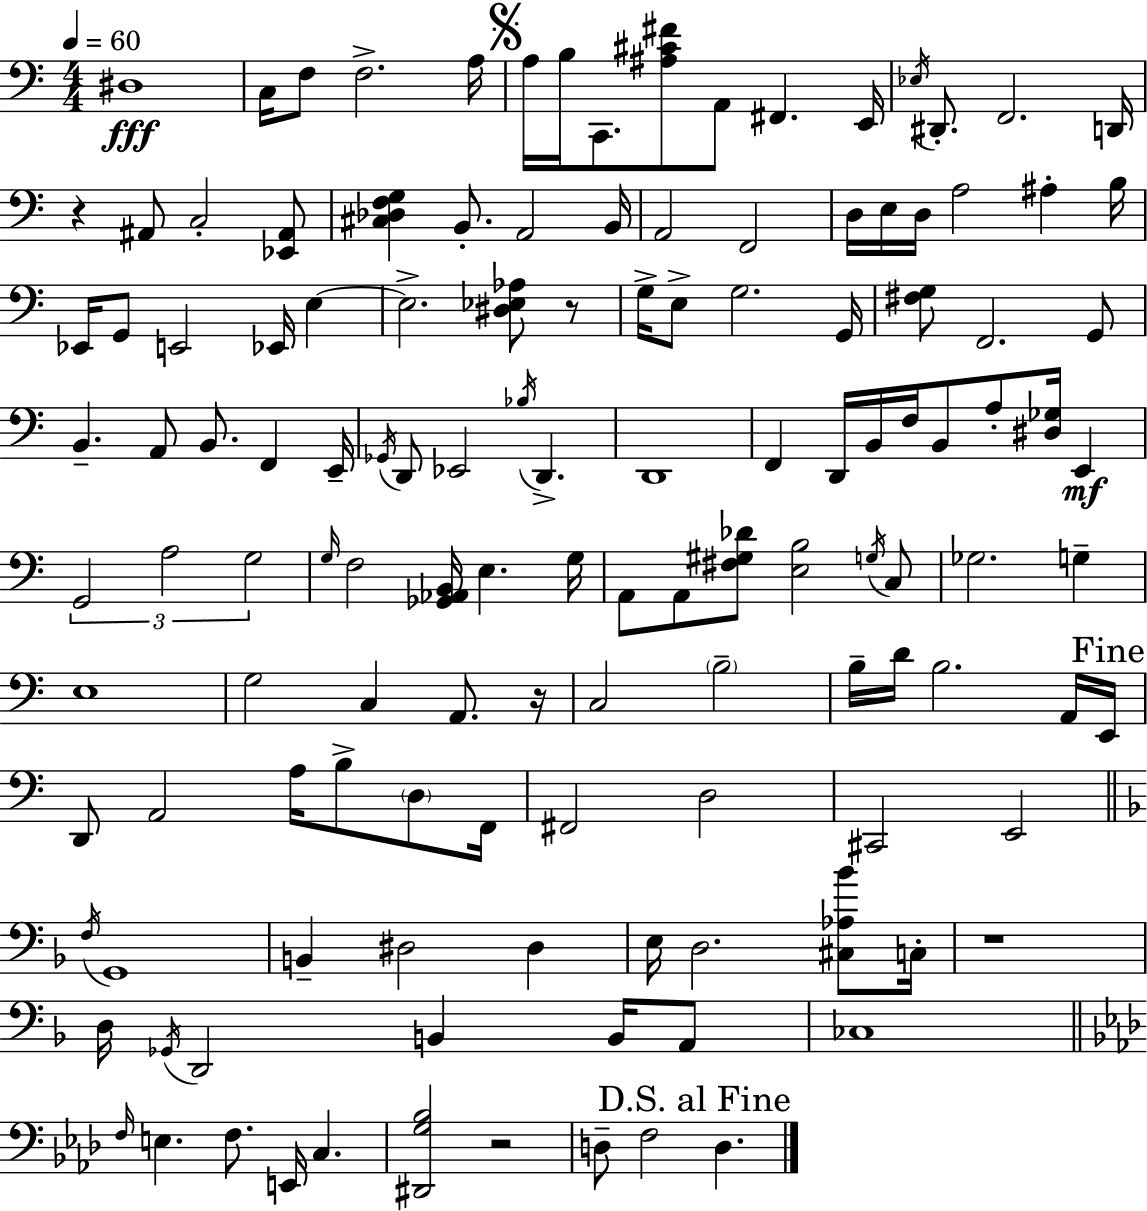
X:1
T:
M:4/4
L:1/8
Q:1/4=60
K:Am clef=bass
!fff!^D,8 | C,/2 F, !accent!F,6 A,/2 !segno!| A,/2 B,/2 C,,3/2 [^A,^C^F] =A,, ^F,,3 E,,/2 | {/_E,/2} .^D,,3/2 F,,6 =D,,/2 |
z2 ^A,, .C,4 [_E,,^A,,] | [^C,_D,F,G,]2 .B,,3/2 A,,4 B,,/2 | A,,4 F,,4 | D,/2 E,/2 D,/2 A,4 .^A,2 B,/2 |
_E,,/2 G,, =E,,4 _E,,/2 =E,2- | !accent!E,6 [^D,_E,_A,] z | !accent!G,/2 !accent!E, G,6 G,,/2 | [^F,G,] =F,,6 G,, |
!tenuto!B,,3 A,, B,,3/2 F,,2 !tenuto!E,,/2 | {/_G,,/2} D,, _E,,4 {/_B,/2} !accent!D,,3 | D,,8 | F,,2 D,,/2 B,,/2 F,/2 B,, .A, [^D,_G,]/2 !mf!E,,2 |
(3G,,4 A,4 G,4 | {G,/2} F,4 [_G,,_A,,B,,]/2 E,3 =G,/2 | A,, A,, [^F,^G,_D] [E,B,]4 {/=G,/2} C, | _G,6 !tenuto!=G,2 |
E,8 | G,4 C,2 A,,3/2 z/2 | C,4 !tenuto!B,4 | !tenuto!B,/2 D/2 B,6 A,,/2 E,,/2 "^Fine"|
D,, A,,4 A,/2 !accent!B, D, F,,/2 | ^F,,4 D,4 | ^C,,4 E,,4 ||
K:F clef=bass
{/F,/2} G,,8 | !tenuto!=B,,2 ^D,4 ^D,2 | E,/2 D,6 [^C,_A,B] .=C,/2 | z8 |
D,/2 {/_G,,/2} D,,4 =B,,2 =B,,/2 A,, | _C,8 ||
K:Ab clef=bass
{F,/2} =E,3 F,3/2 =E,,/2 C,3 | [^D,,G,B,]4 z4 | !tenuto!=D, F,4 =D,3 "^D.S. al Fine"|]